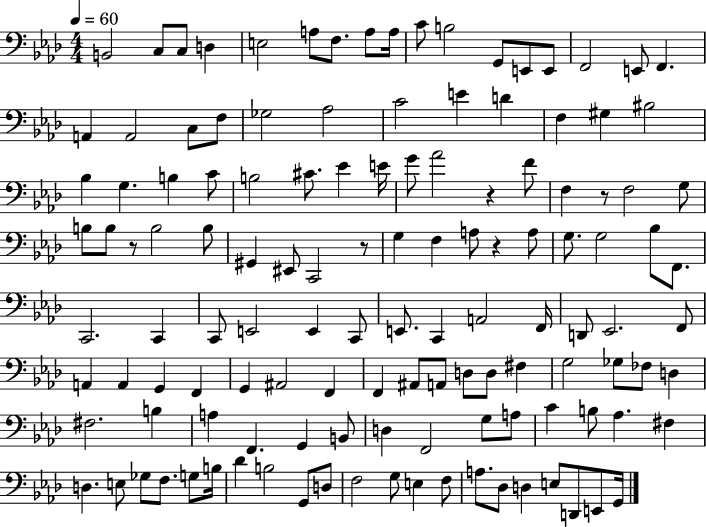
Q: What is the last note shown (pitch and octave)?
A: G2